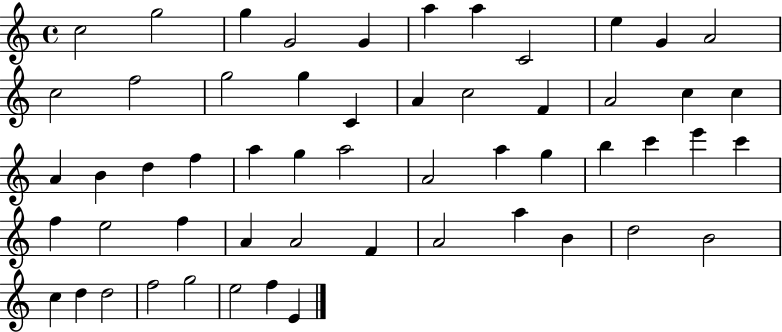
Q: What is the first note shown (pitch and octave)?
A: C5